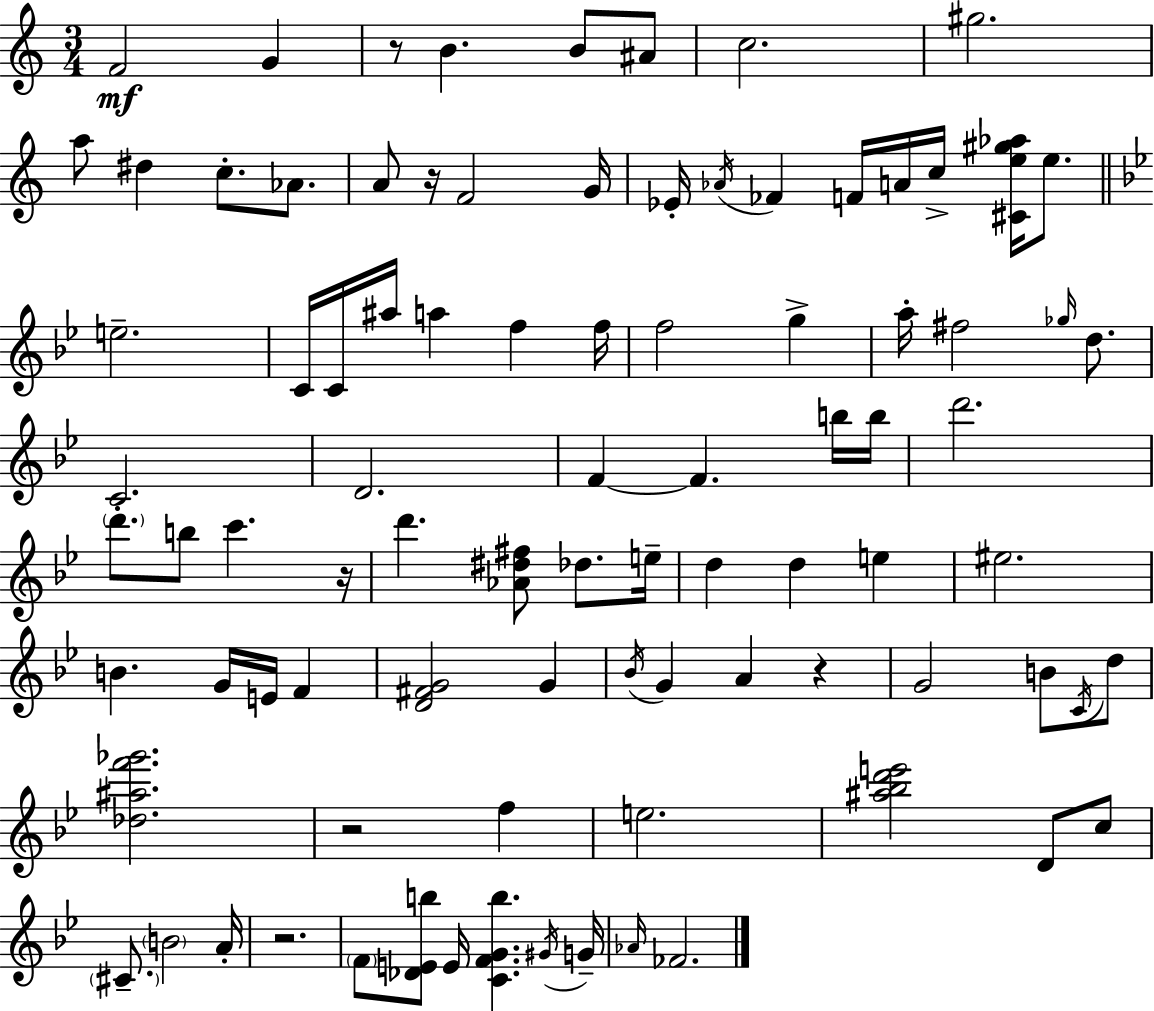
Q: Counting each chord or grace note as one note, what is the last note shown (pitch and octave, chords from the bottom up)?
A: Fb4